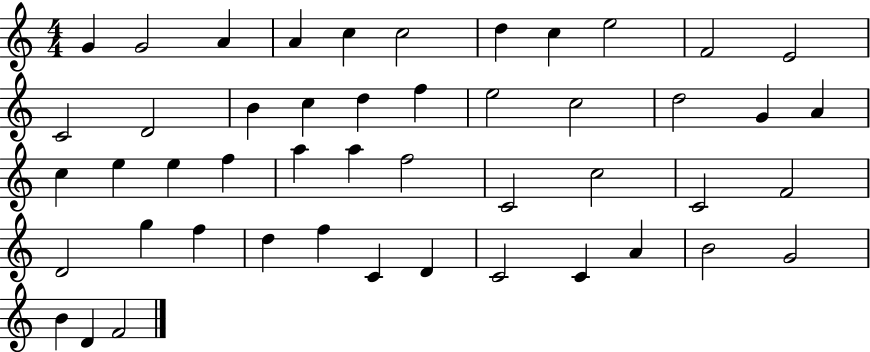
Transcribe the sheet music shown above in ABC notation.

X:1
T:
M:4/4
L:1/8
K:C
G2 G4 A2 | A2 c2 c4 | d2 c2 e4 | F4 E4 |
C4 D4 | B2 c2 d2 f2 | e4 c4 | d4 G2 A2 |
c2 e2 e2 f2 | a2 a2 f4 | C4 c4 | C4 F4 |
D4 g2 f2 | d2 f2 C2 D2 | C4 C2 A2 | B4 G4 |
B2 D2 F4 |]